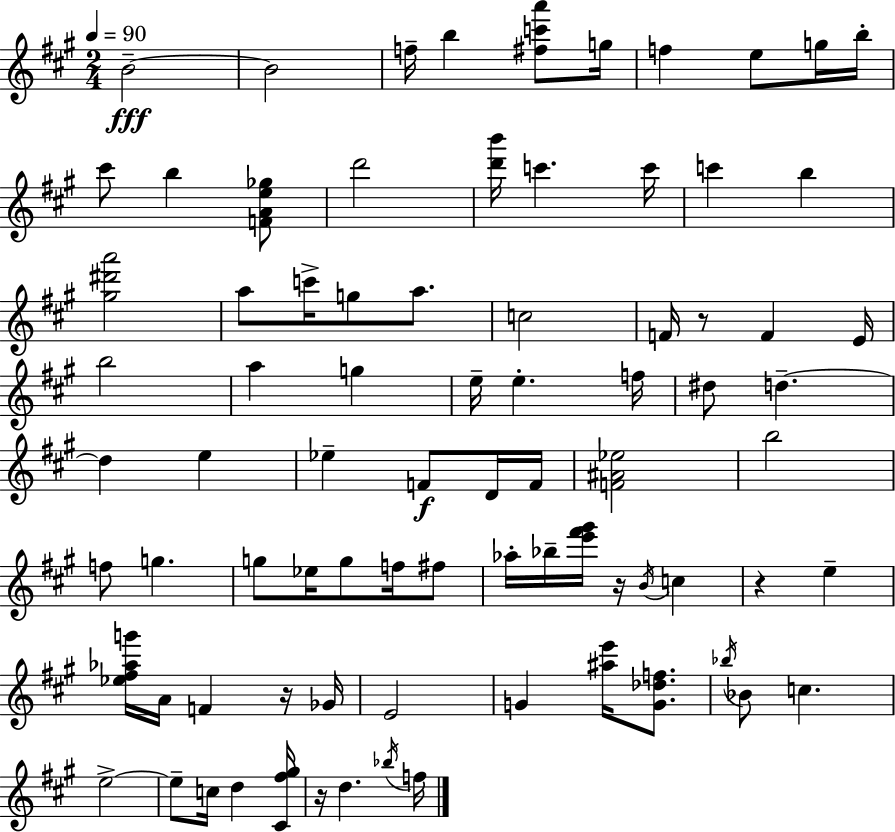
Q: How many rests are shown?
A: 5